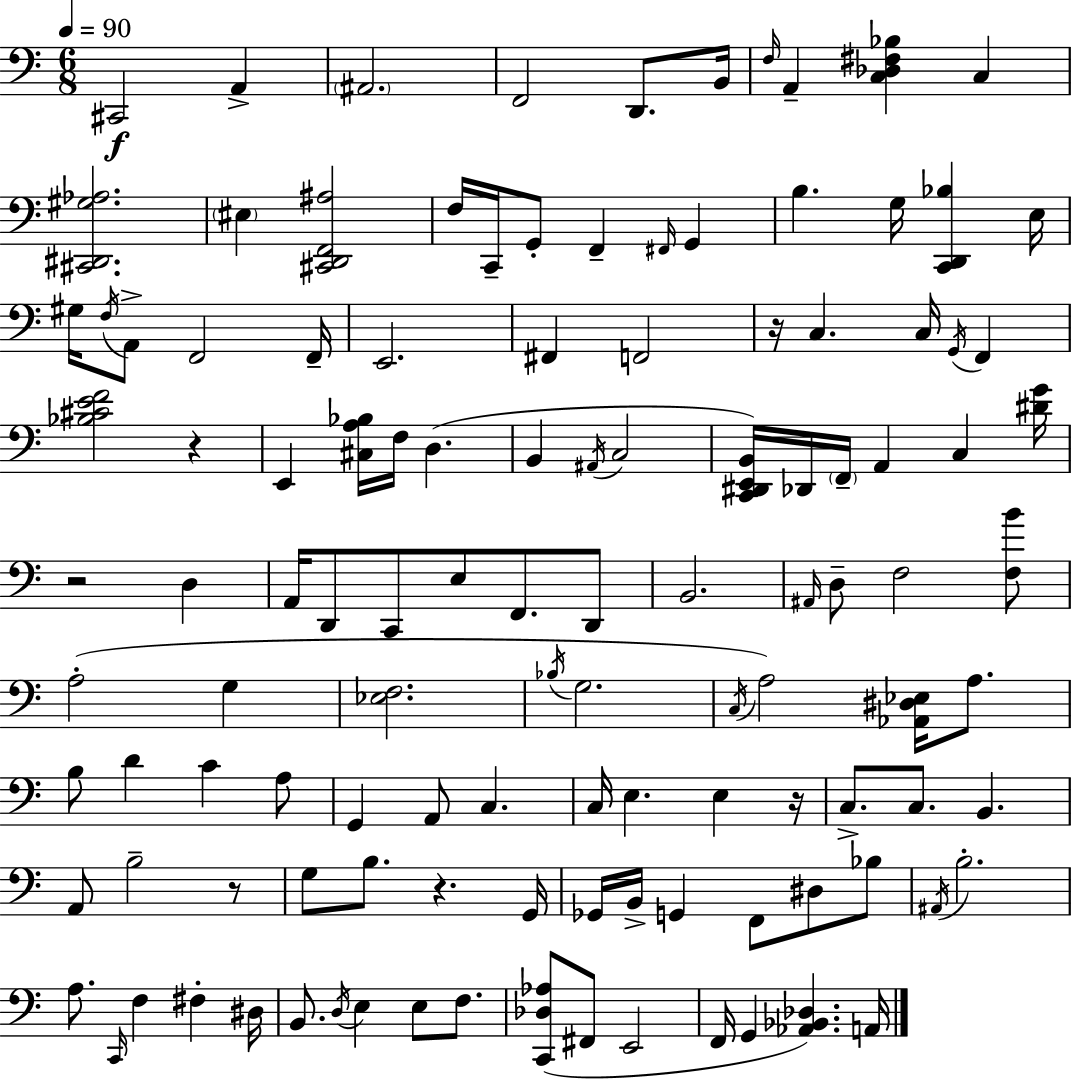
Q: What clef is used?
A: bass